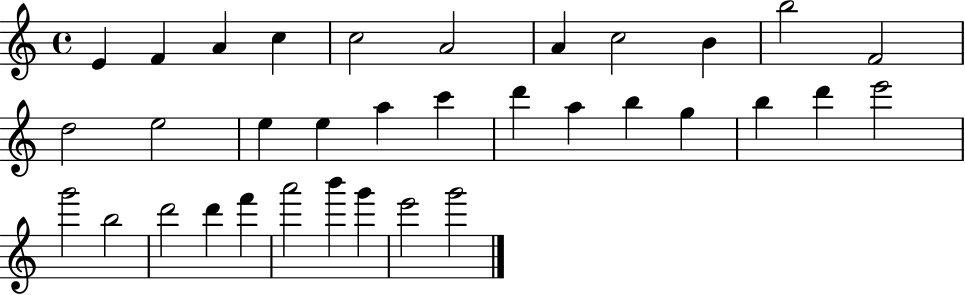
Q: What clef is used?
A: treble